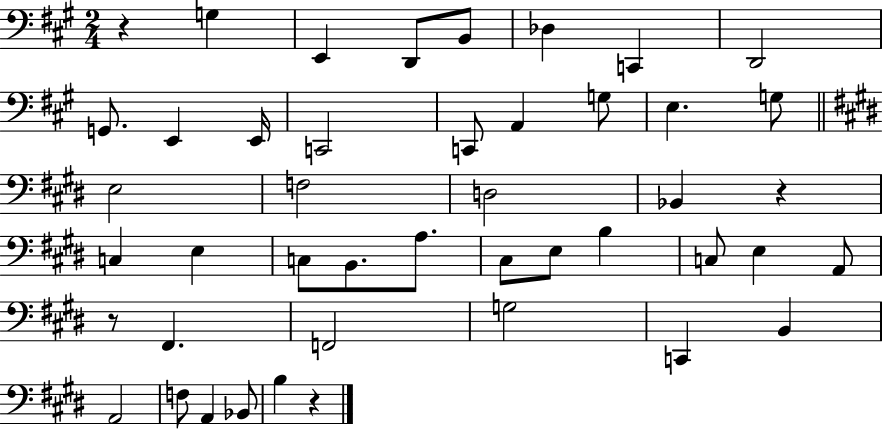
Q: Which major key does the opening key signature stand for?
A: A major